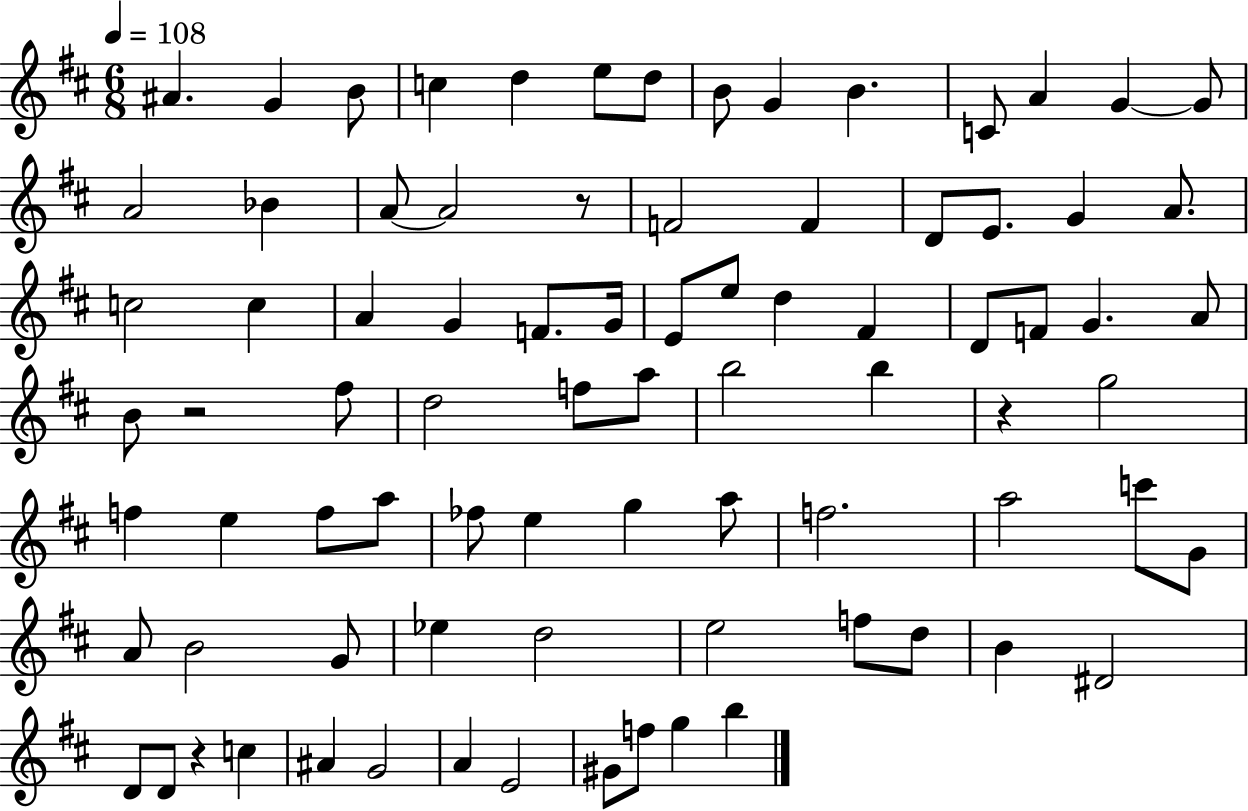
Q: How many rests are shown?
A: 4